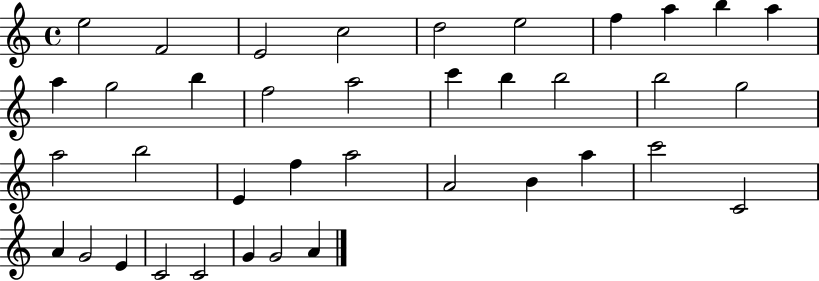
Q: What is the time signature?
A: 4/4